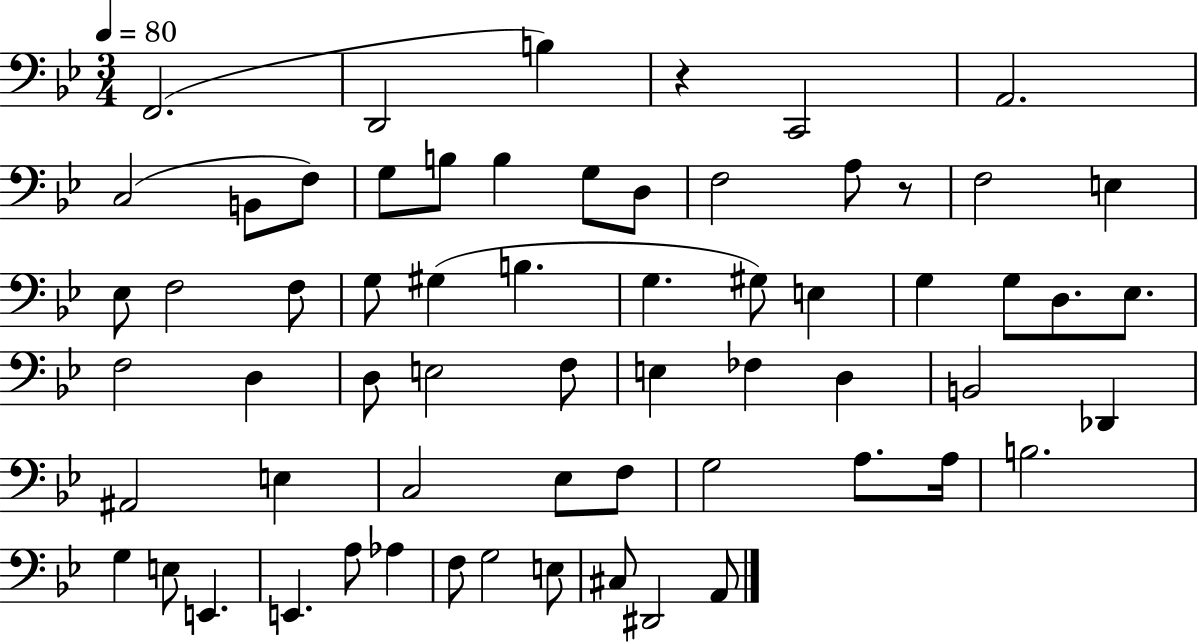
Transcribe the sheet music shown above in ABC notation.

X:1
T:
M:3/4
L:1/8
Q:1/4=80
K:Bb clef=bass
(F,,6 | D,,4 =B,2) | z2 C,,4 | A,,6 |
(C,4 =B,, F,) | G, =B, =B,2 G, D, | F,4 A, z | F,4 =E,2 |
E, F,4 F, | G, (^G,2 =B,3 | G,3 ^G,) =E,2 | G,2 G, D,3/2 E,3/2 |
F,4 D,2 | D, =E,4 F, | =E,2 _F,2 D,2 | =B,,4 _D,,2 |
^A,,4 =E,2 | C,4 E, F, | G,4 A,3/2 A,/2 | =B,6 |
G,2 =E, =E,,3 | =E,,3 A, _A,2 | F, G,4 =E, | ^C, ^D,,4 A,, |]